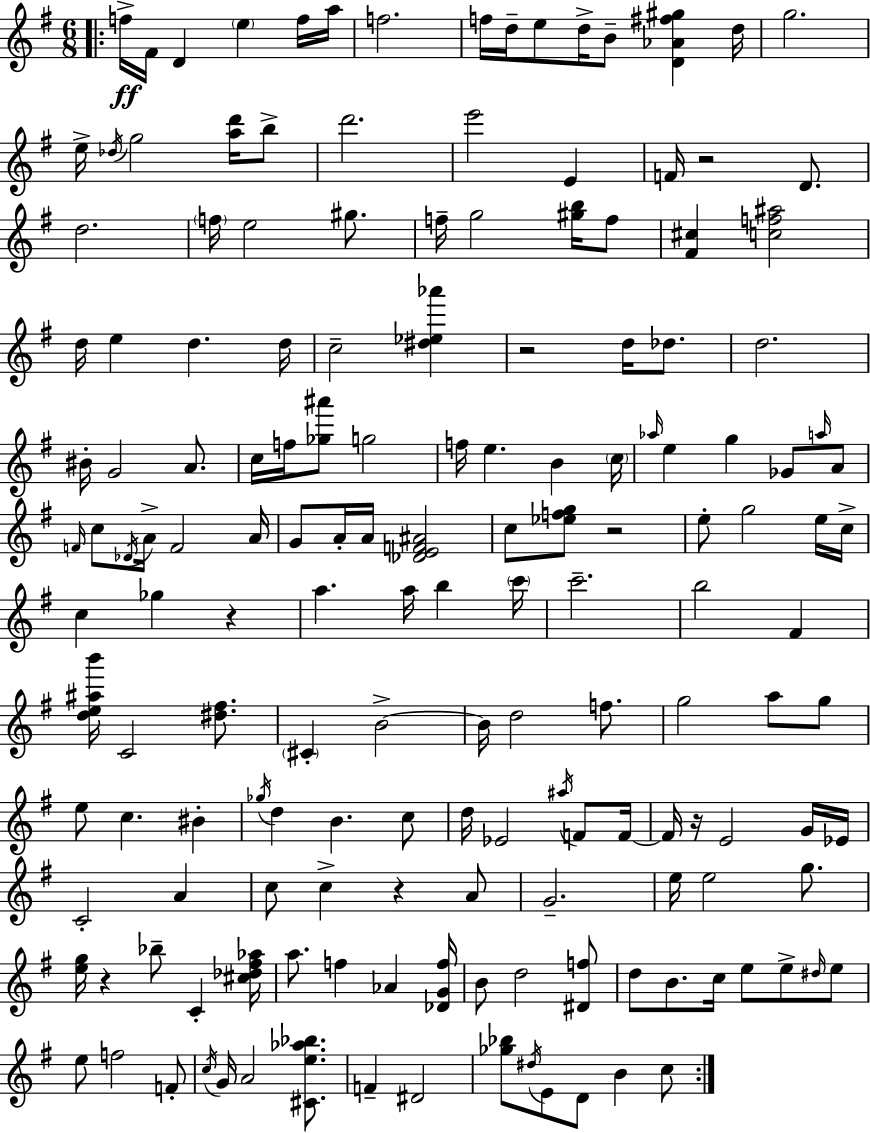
X:1
T:
M:6/8
L:1/8
K:G
|: !ff!!accent!=f/2 ^F/2 D2 e2 =f/2 a/2 | =f6 | =f/2 !tenuto!d/2 e !accent!d/2 !tenuto!B [D_A^f^g]2 d/2 | g6 |
!accent!e/2 {/_d/2} g4 [a=d']/2 !accent!b | d'6 | e'4 E2 | =F/2 z4 D3/2 |
d6 | =f/2 e4 ^g3/2 | !tenuto!=f/2 g4 [^gb]/2 =f | [F^c]2 [=c=f^a]4 |
d/2 e2 d3 d/2 | !tenuto!c4 [^d_e_a']2 | z4 d/2 _d3/2 | d6 |
.^B/2 G4 A3/2 | c/2 =f/2 [_g^a'] =g4 | =f/2 e3 B2 c/2 | {_a/2} e2 g2 _G {=a/2} =A |
{=F/2} c {/_D/2} !accent!A/2 =F4 A/2 | G .A/2 A/2 [_DE=F^A]4 | c [_e=fg] z4 | .e g4 e/2 !accent!c/2 |
c2 _g2 z2 | a3 a/2 b2 c'/2 | !tenuto!c'6 | b4 F2 |
[de^ab']/2 C4 [^df]3/2 | .^C2 !accent!B4- | B/2 d4 =f3/2 | g4 a g |
e c3 .^B2 | {/_g/2} d2 B3 c | d/2 _E4 {/^a/2} =F =F/2- | =F/2 z/2 E4 G/2 _E/2 |
.C4 A2 | c !accent!c2 z2 A | !tenuto!G6 | e/2 e4 g3/2 |
[eg]/2 z2 !tenuto!_b .C2 [^c_df_a]/2 | a3/2 =f2 _A2 [_DG=f]/2 | B d4 [^D=f] | d B3/2 c/2 e !accent!e {^d/2} e |
e =f4 .=F | {/c/2} G/2 A4 [^Ce_a_b]3/2 | !tenuto!=F2 ^D4 | [_g_b] {/^d/2} E =D =B2 c :|